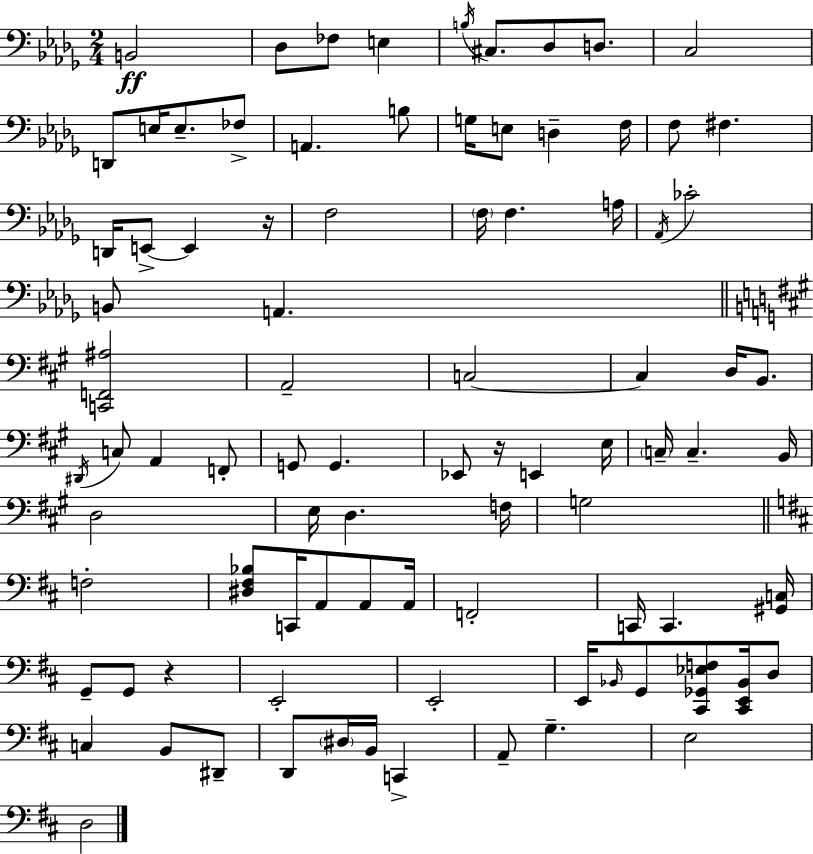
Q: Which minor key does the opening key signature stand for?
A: Bb minor